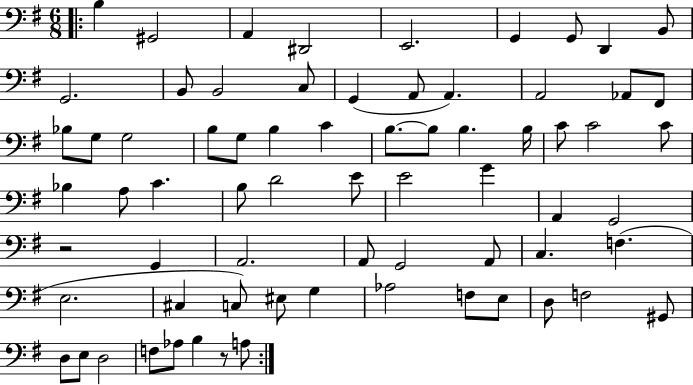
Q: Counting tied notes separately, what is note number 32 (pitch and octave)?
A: C4